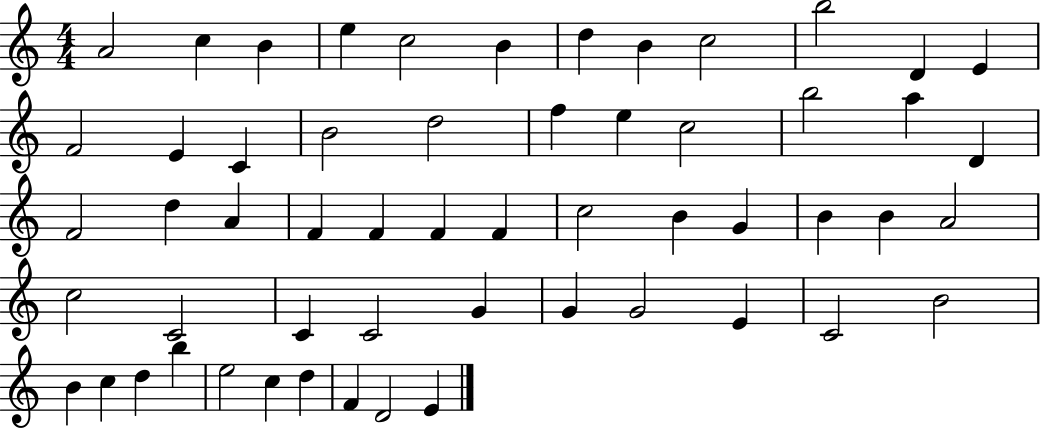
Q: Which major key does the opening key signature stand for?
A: C major